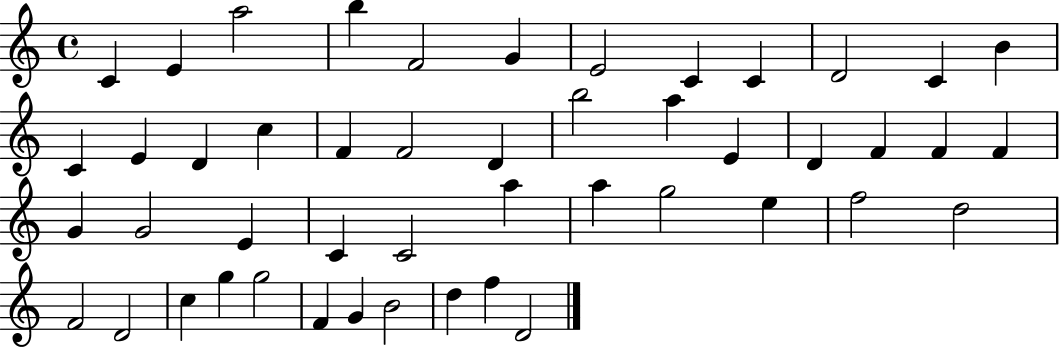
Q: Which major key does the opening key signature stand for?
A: C major